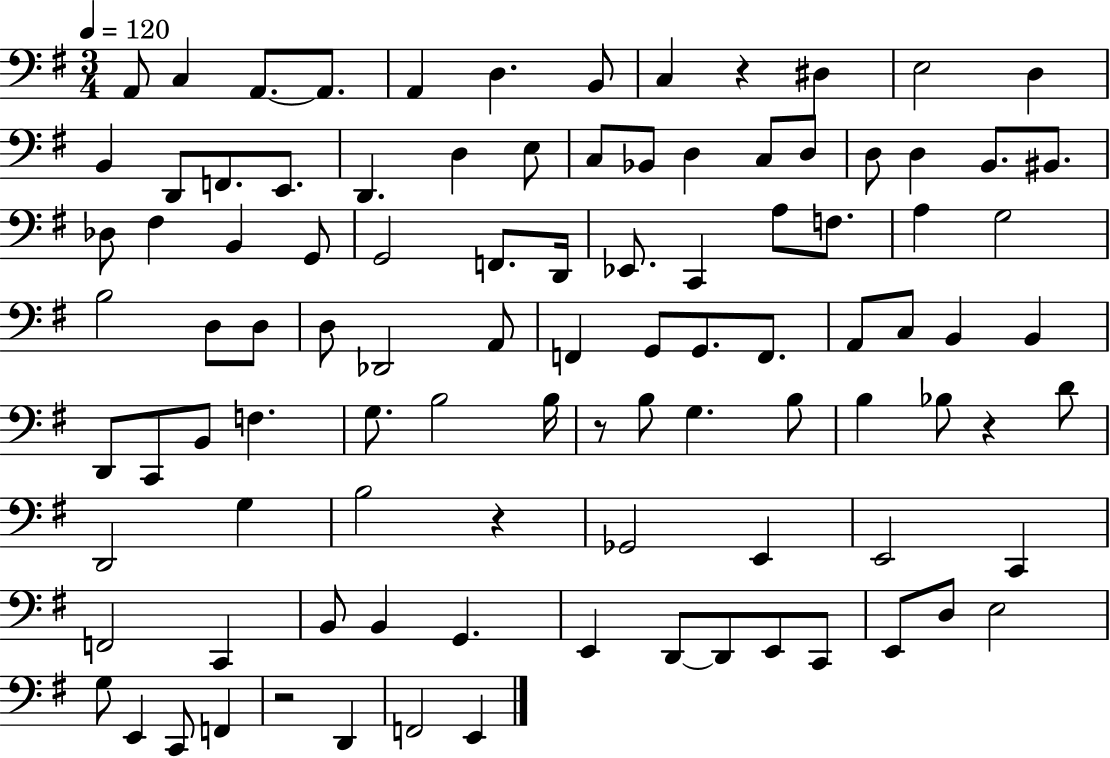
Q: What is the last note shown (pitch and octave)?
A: E2